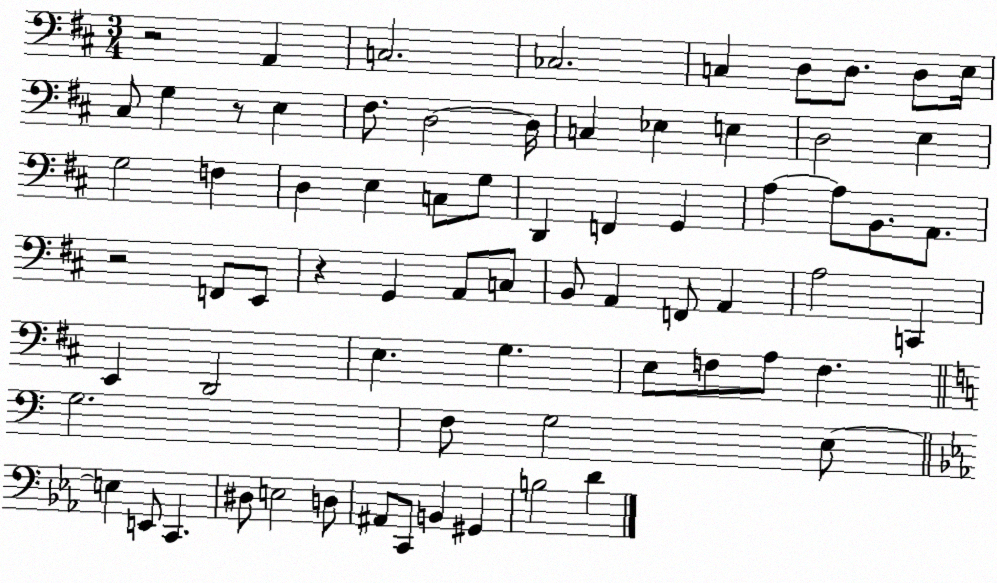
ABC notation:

X:1
T:
M:3/4
L:1/8
K:D clef=bass
z4 A,,2 | =C,6 | _C,6 | =C,2 D, D,3/2 D, E,/2 |
C, G,2 z E,2 | F,3/2 D,4- D,/2 | =C,2 _E,2 =E,2 | D,4 E,2 |
G,4 =F,2 | D,2 E,2 =C, G, | D,,2 =F,,2 G,,2 | A,2- A, B,,3/2 A,,3/2 |
z4 =F,, E,, | z2 G,,2 A,, =C, | B,, A,,2 =F,, A,,2 | A,4 =C,,2 |
E,,2 D,,4 | E,3 G,3 | E, =F, A, =F,3 ||
K:Am clef=bass
G,6 | F, G,4 E,- ||
K:Eb clef=bass
=E,2 =E,, C,,3 | ^D, =E,4 =D, | ^A,, C,, =B,,2 ^G,,2 | =B,4 D2 |]